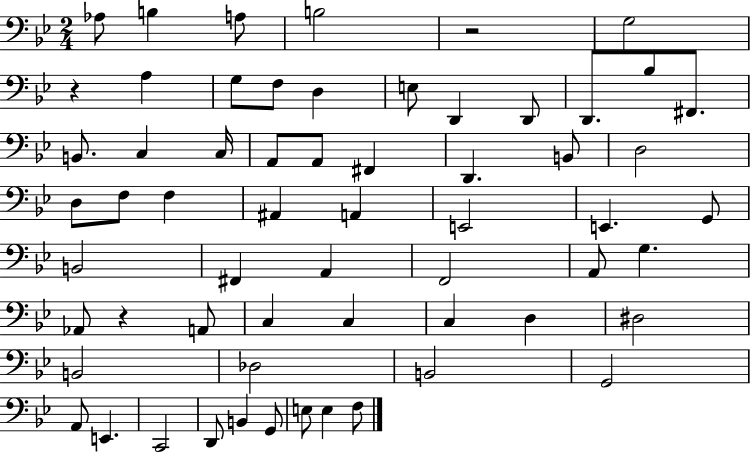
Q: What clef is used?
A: bass